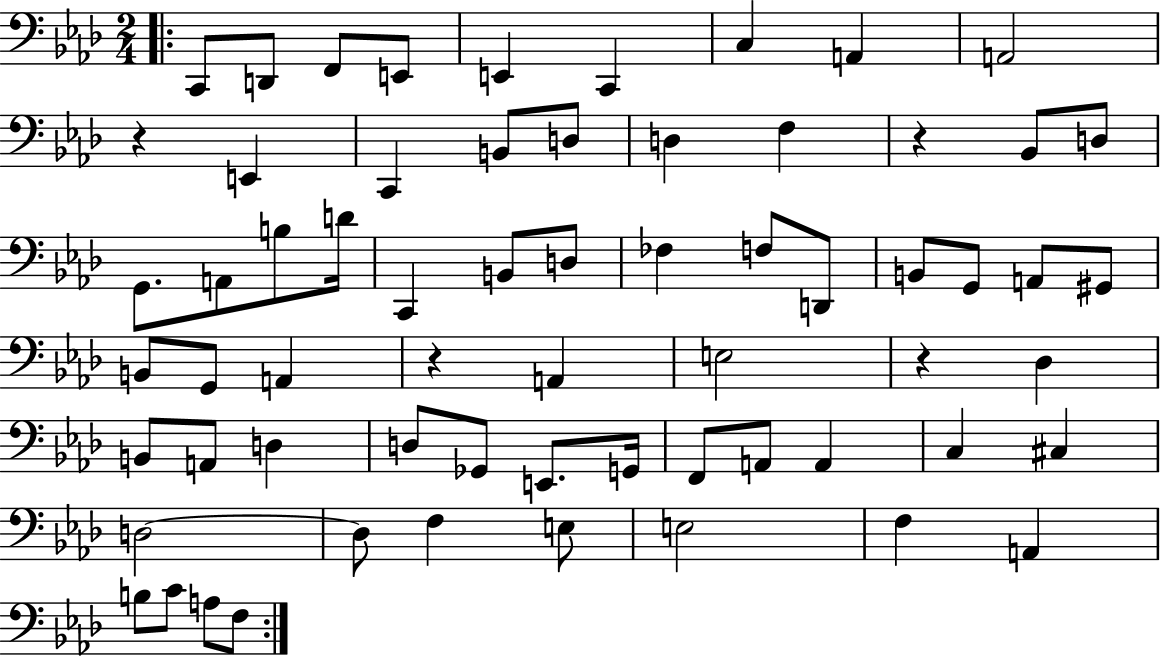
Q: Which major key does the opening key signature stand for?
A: Ab major